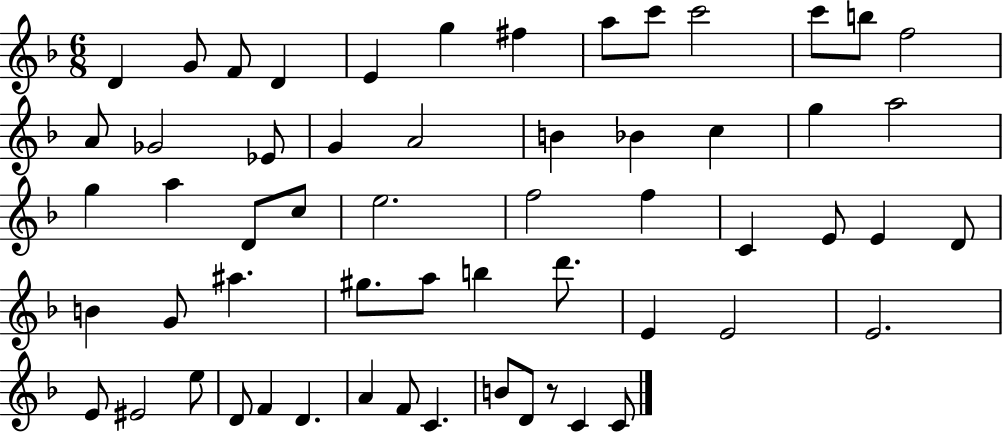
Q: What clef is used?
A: treble